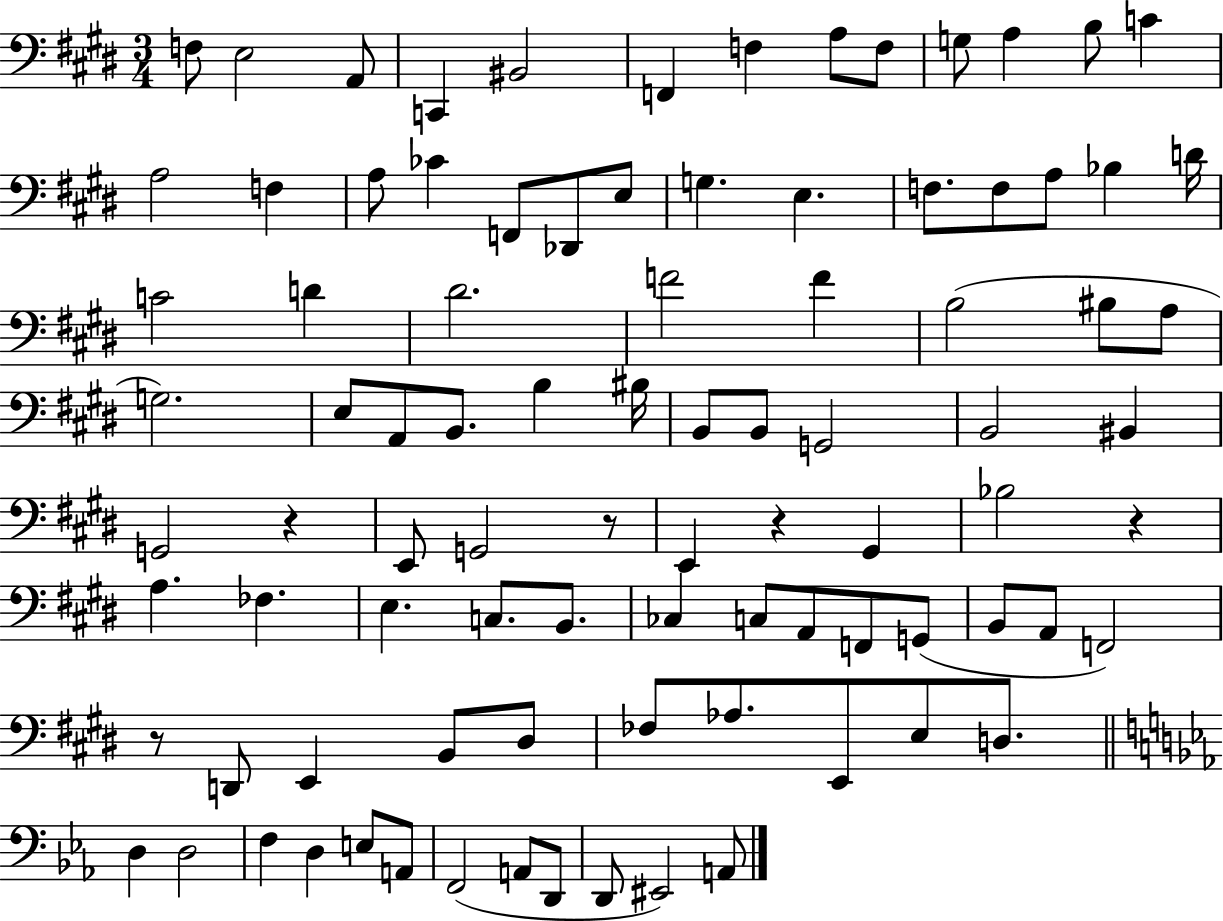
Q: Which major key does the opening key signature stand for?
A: E major